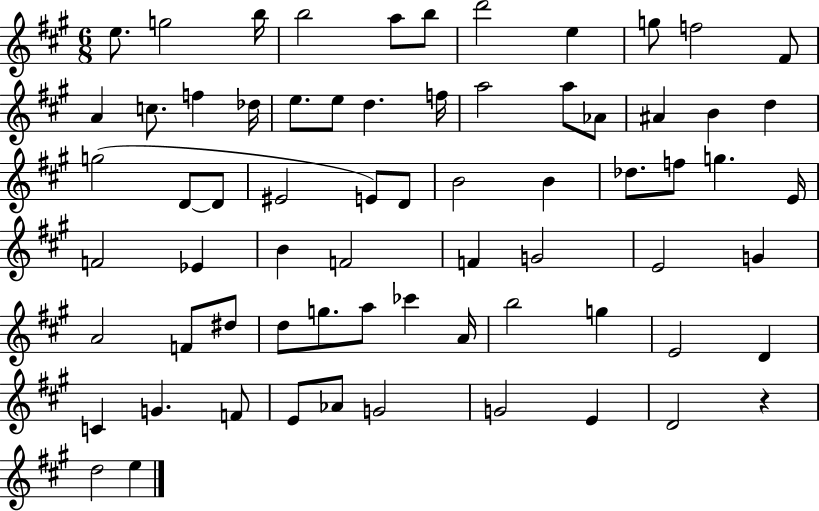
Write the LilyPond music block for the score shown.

{
  \clef treble
  \numericTimeSignature
  \time 6/8
  \key a \major
  e''8. g''2 b''16 | b''2 a''8 b''8 | d'''2 e''4 | g''8 f''2 fis'8 | \break a'4 c''8. f''4 des''16 | e''8. e''8 d''4. f''16 | a''2 a''8 aes'8 | ais'4 b'4 d''4 | \break g''2( d'8~ d'8 | eis'2 e'8) d'8 | b'2 b'4 | des''8. f''8 g''4. e'16 | \break f'2 ees'4 | b'4 f'2 | f'4 g'2 | e'2 g'4 | \break a'2 f'8 dis''8 | d''8 g''8. a''8 ces'''4 a'16 | b''2 g''4 | e'2 d'4 | \break c'4 g'4. f'8 | e'8 aes'8 g'2 | g'2 e'4 | d'2 r4 | \break d''2 e''4 | \bar "|."
}